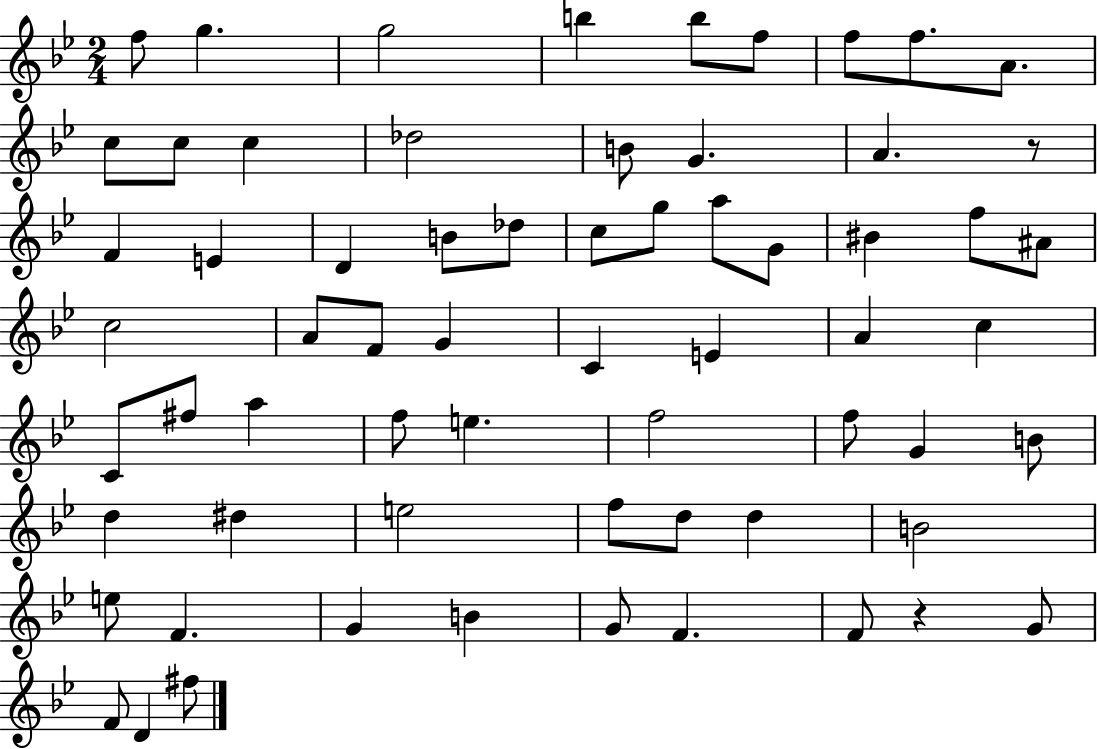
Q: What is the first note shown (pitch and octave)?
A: F5